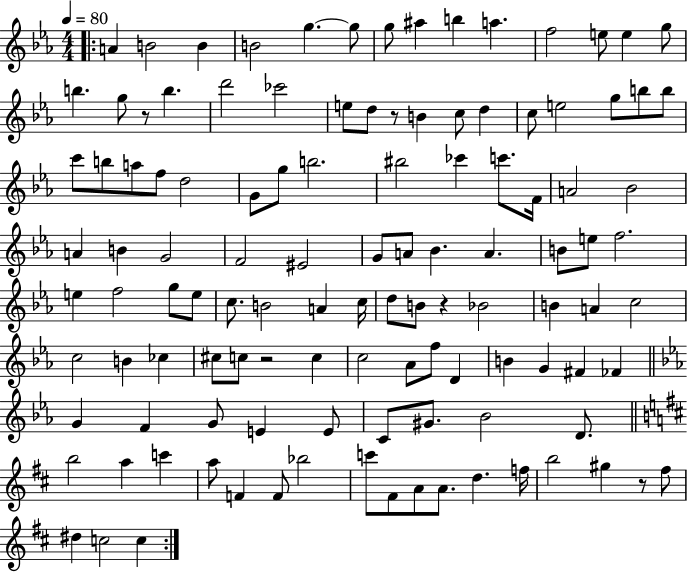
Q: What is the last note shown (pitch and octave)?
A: C5